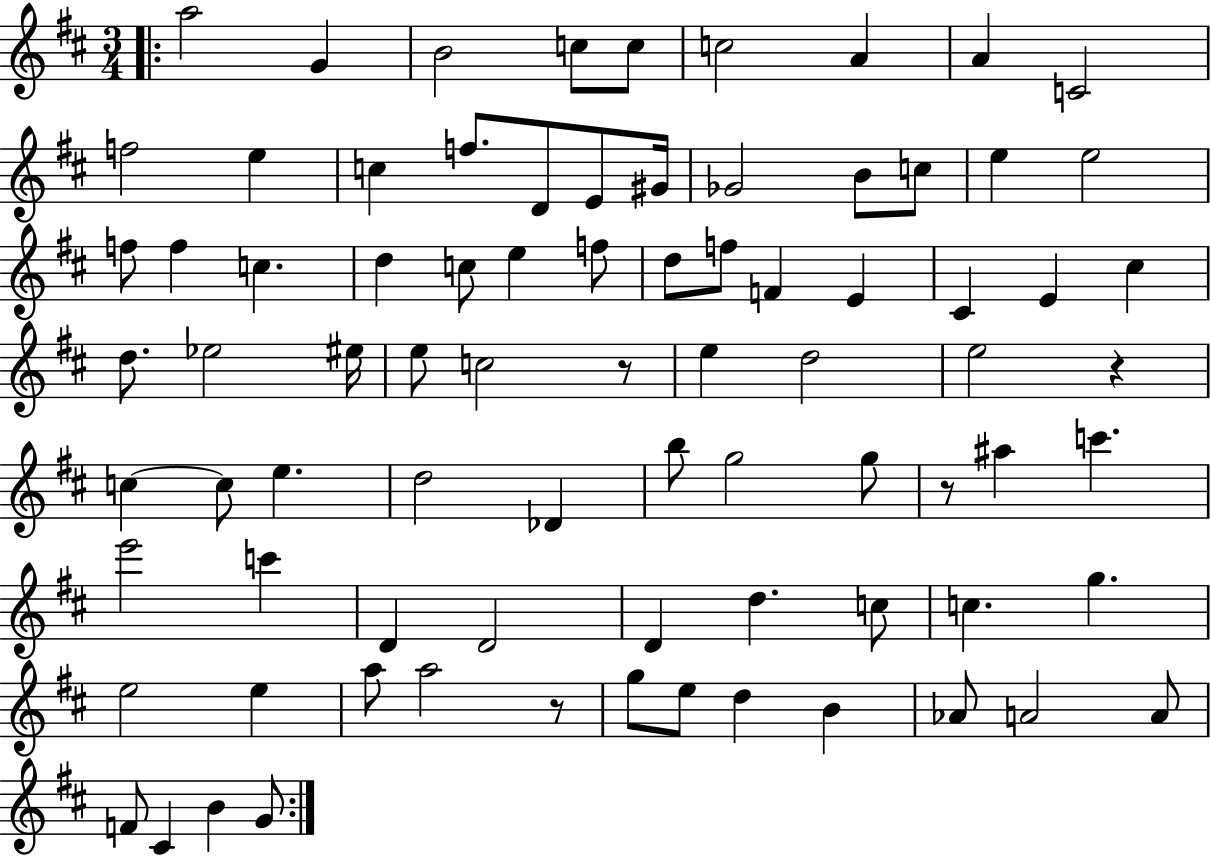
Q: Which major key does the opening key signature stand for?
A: D major